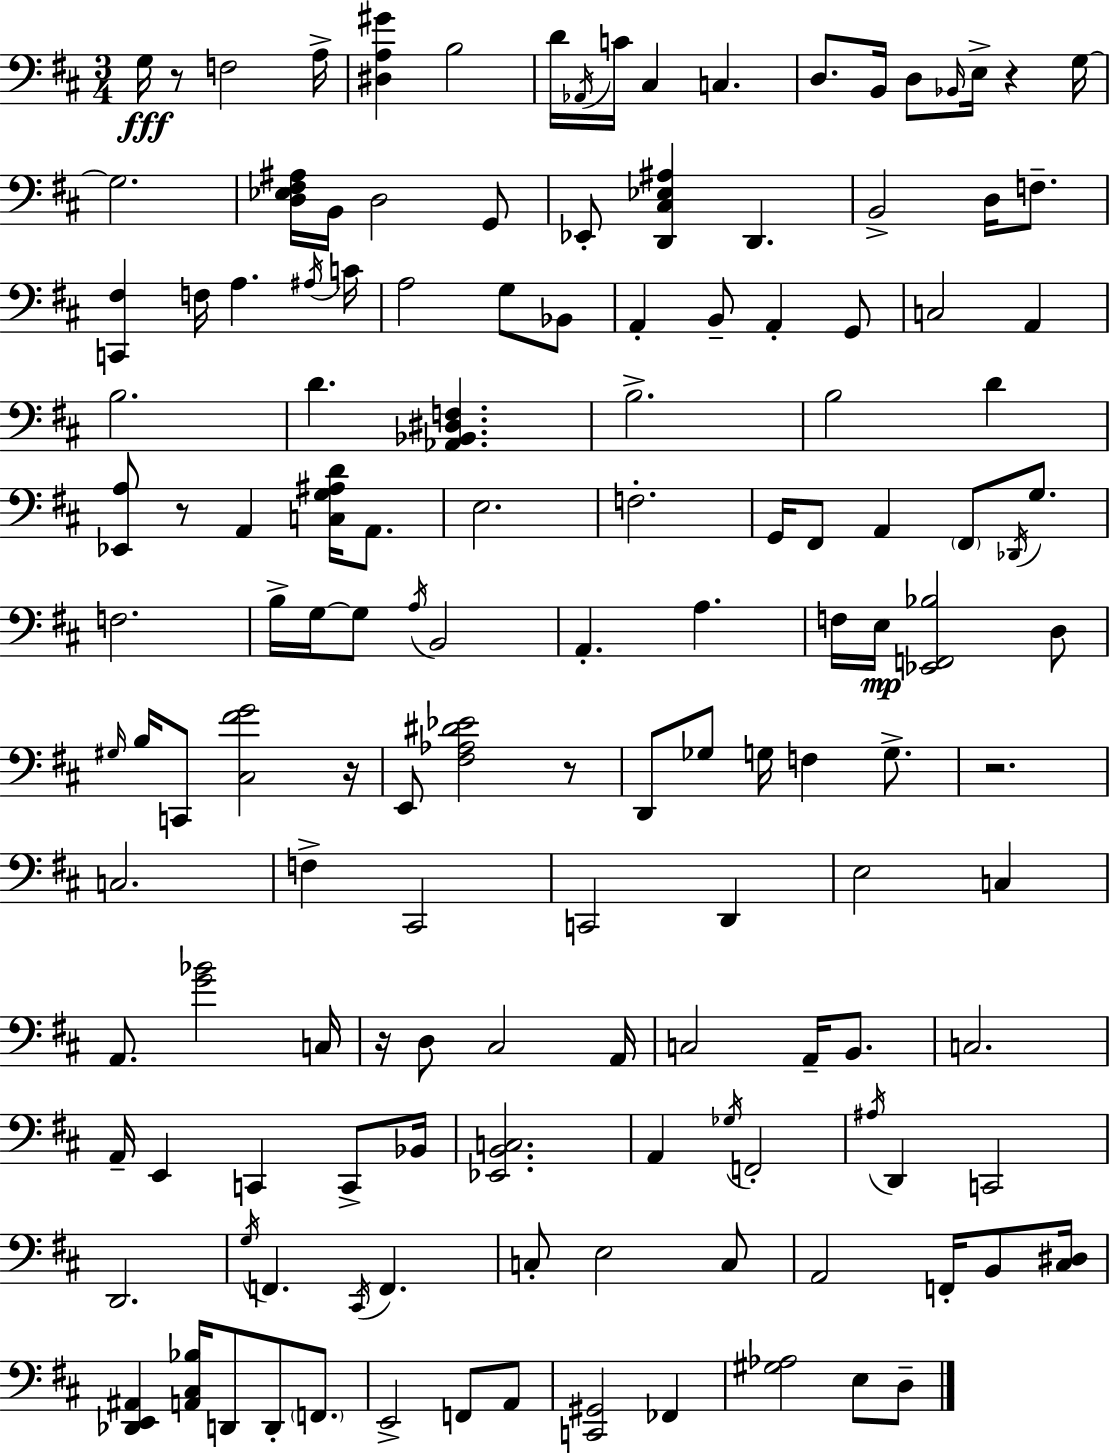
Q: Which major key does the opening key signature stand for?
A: D major